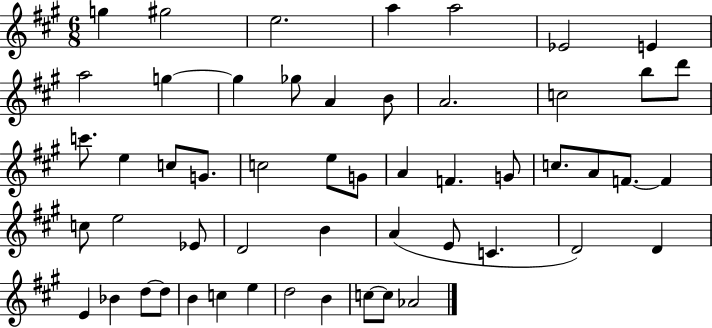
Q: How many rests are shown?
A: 0